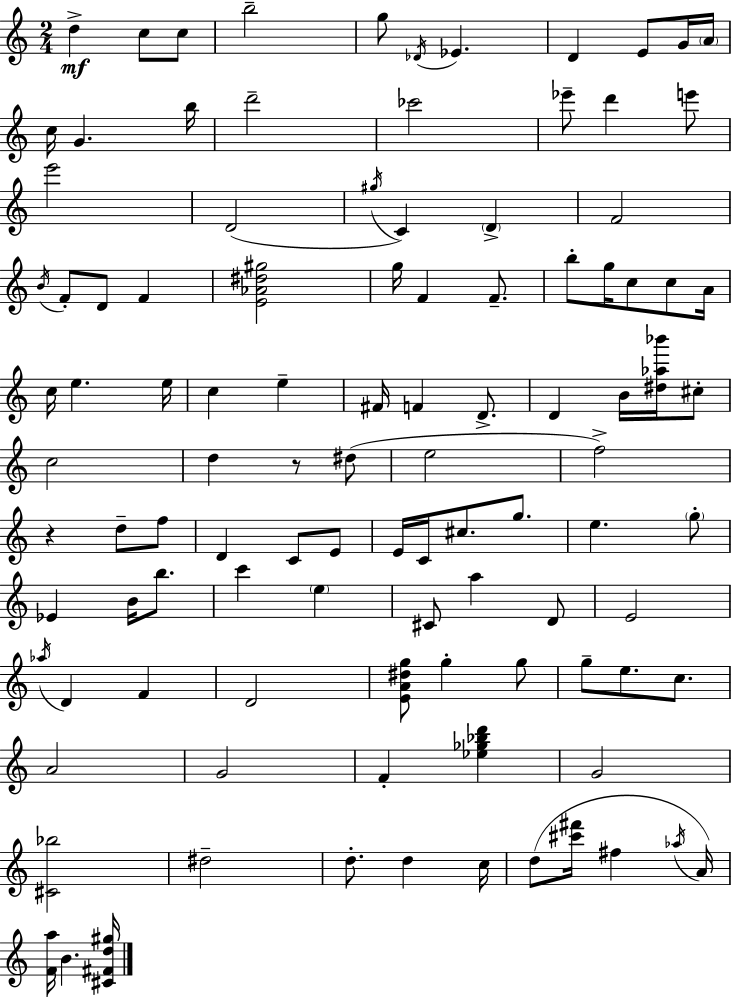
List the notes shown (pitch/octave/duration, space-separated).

D5/q C5/e C5/e B5/h G5/e {Db4/s} Eb4/q. D4/q E4/e G4/s A4/s C5/s G4/q. B5/s D6/h Cb6/h Eb6/e D6/q E6/e E6/h D4/h {G#5/s} C4/q D4/q F4/h {B4/s} F4/e D4/e F4/q [E4,Ab4,D#5,G#5]/h G5/s F4/q F4/e. B5/e G5/s C5/e C5/e A4/s C5/s E5/q. E5/s C5/q E5/q F#4/s F4/q D4/e. D4/q B4/s [D#5,Ab5,Bb6]/s C#5/e C5/h D5/q R/e D#5/e E5/h F5/h R/q D5/e F5/e D4/q C4/e E4/e E4/s C4/s C#5/e. G5/e. E5/q. G5/e Eb4/q B4/s B5/e. C6/q E5/q C#4/e A5/q D4/e E4/h {Ab5/s} D4/q F4/q D4/h [E4,A4,D#5,G5]/e G5/q G5/e G5/e E5/e. C5/e. A4/h G4/h F4/q [Eb5,Gb5,Bb5,D6]/q G4/h [C#4,Bb5]/h D#5/h D5/e. D5/q C5/s D5/e [C#6,F#6]/s F#5/q {Ab5/s} A4/s [F4,A5]/s B4/q. [C#4,F#4,D5,G#5]/s